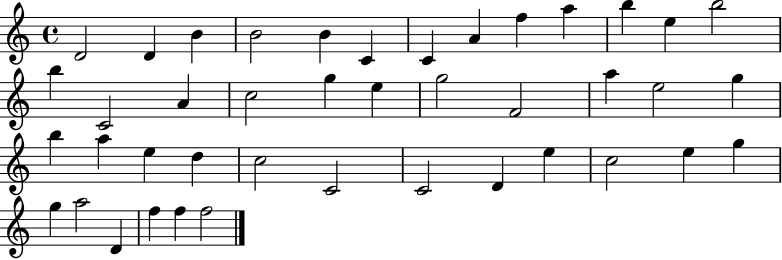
D4/h D4/q B4/q B4/h B4/q C4/q C4/q A4/q F5/q A5/q B5/q E5/q B5/h B5/q C4/h A4/q C5/h G5/q E5/q G5/h F4/h A5/q E5/h G5/q B5/q A5/q E5/q D5/q C5/h C4/h C4/h D4/q E5/q C5/h E5/q G5/q G5/q A5/h D4/q F5/q F5/q F5/h